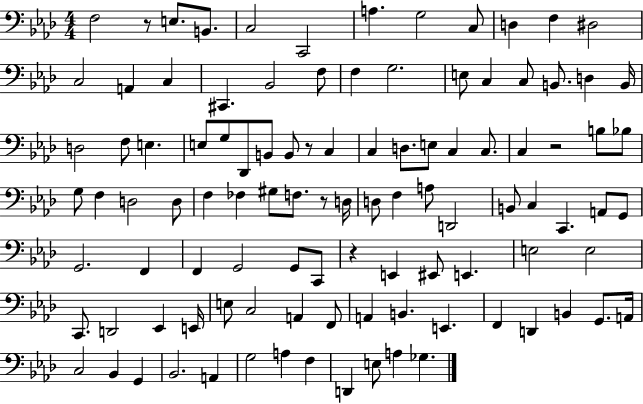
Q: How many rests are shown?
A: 5